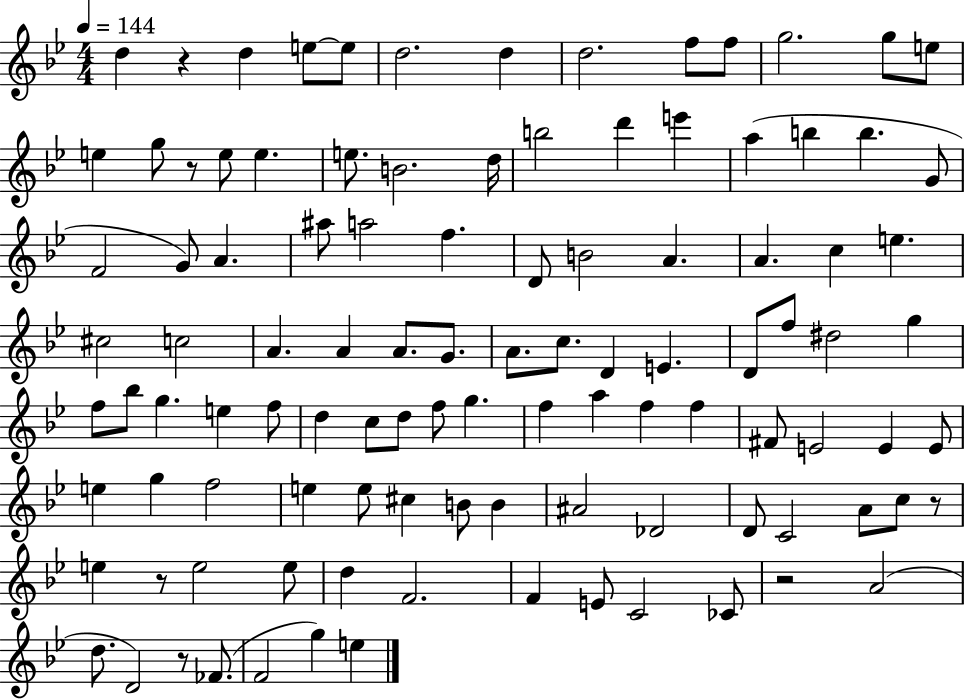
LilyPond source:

{
  \clef treble
  \numericTimeSignature
  \time 4/4
  \key bes \major
  \tempo 4 = 144
  d''4 r4 d''4 e''8~ e''8 | d''2. d''4 | d''2. f''8 f''8 | g''2. g''8 e''8 | \break e''4 g''8 r8 e''8 e''4. | e''8. b'2. d''16 | b''2 d'''4 e'''4 | a''4( b''4 b''4. g'8 | \break f'2 g'8) a'4. | ais''8 a''2 f''4. | d'8 b'2 a'4. | a'4. c''4 e''4. | \break cis''2 c''2 | a'4. a'4 a'8. g'8. | a'8. c''8. d'4 e'4. | d'8 f''8 dis''2 g''4 | \break f''8 bes''8 g''4. e''4 f''8 | d''4 c''8 d''8 f''8 g''4. | f''4 a''4 f''4 f''4 | fis'8 e'2 e'4 e'8 | \break e''4 g''4 f''2 | e''4 e''8 cis''4 b'8 b'4 | ais'2 des'2 | d'8 c'2 a'8 c''8 r8 | \break e''4 r8 e''2 e''8 | d''4 f'2. | f'4 e'8 c'2 ces'8 | r2 a'2( | \break d''8. d'2) r8 fes'8.( | f'2 g''4) e''4 | \bar "|."
}